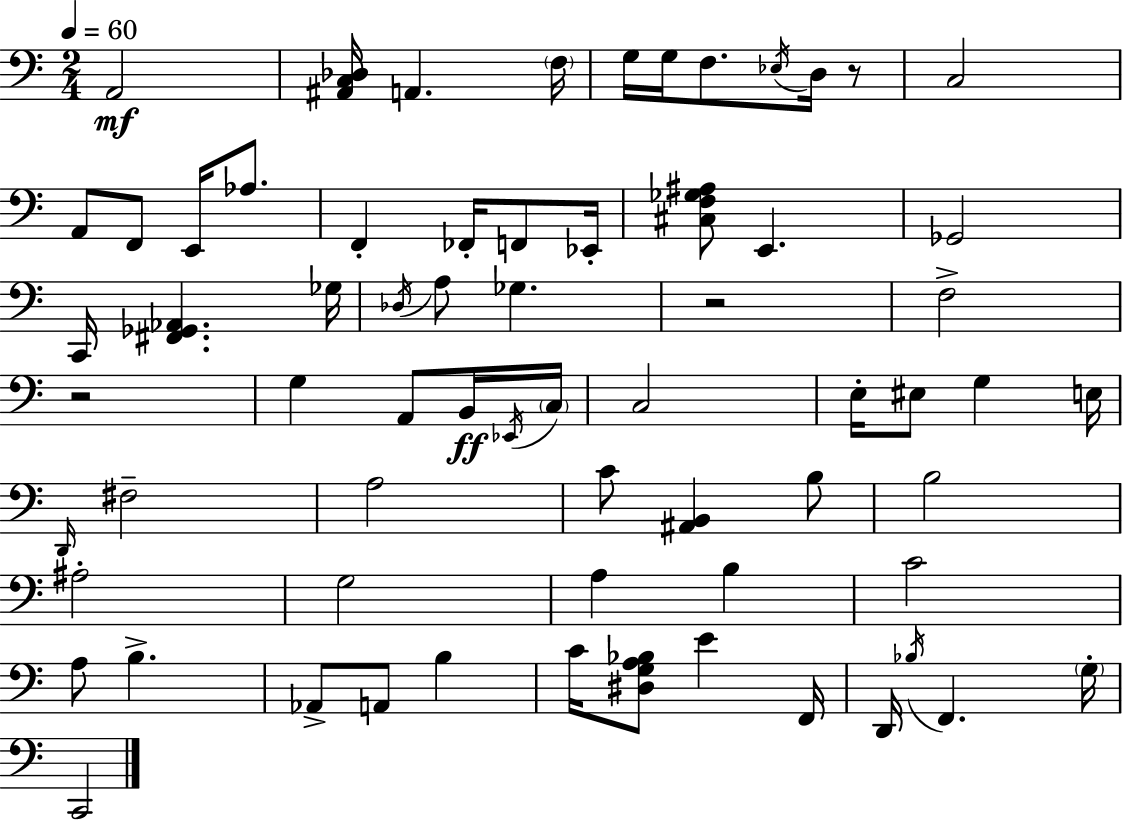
A2/h [A#2,C3,Db3]/s A2/q. F3/s G3/s G3/s F3/e. {Eb3/s} D3/s R/e C3/h A2/e F2/e E2/s Ab3/e. F2/q Fb2/s F2/e Eb2/s [C#3,F3,Gb3,A#3]/e E2/q. Gb2/h C2/s [F#2,Gb2,Ab2]/q. Gb3/s {Db3/s} A3/e Gb3/q. R/h F3/h R/h G3/q A2/e B2/s {Eb2/s} C3/s C3/h E3/s E#3/e G3/q E3/s {D2/s} F#3/h A3/h C4/e [A#2,B2]/q B3/e B3/h A#3/h G3/h A3/q B3/q C4/h A3/e B3/q. Ab2/e A2/e B3/q C4/s [D#3,G3,A3,Bb3]/e E4/q F2/s D2/s {Bb3/s} F2/q. G3/s C2/h